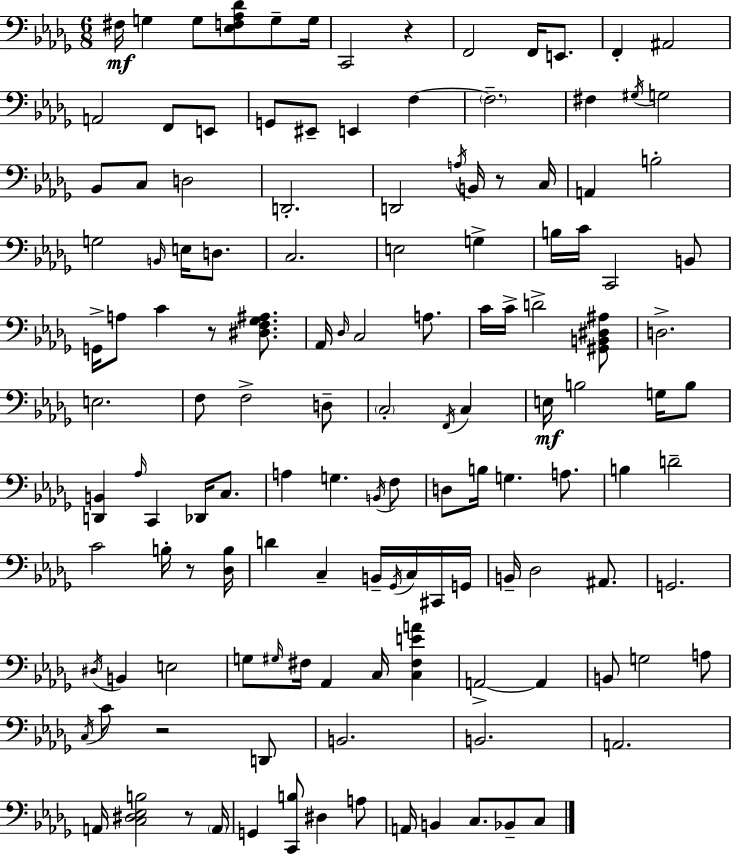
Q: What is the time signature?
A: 6/8